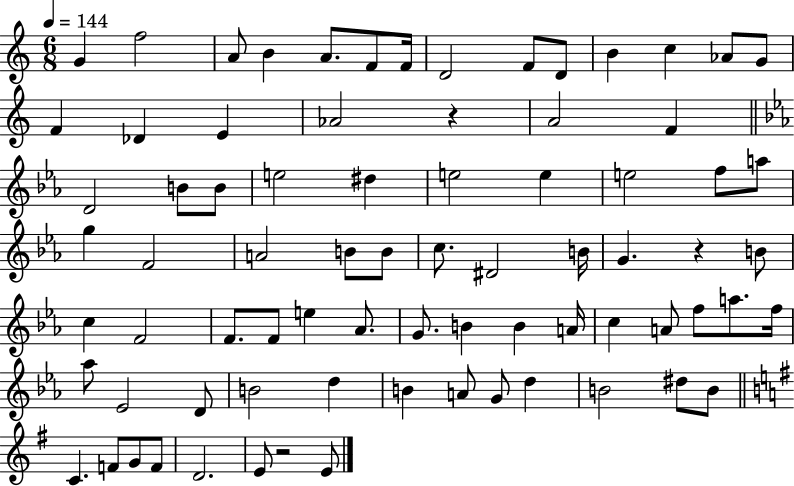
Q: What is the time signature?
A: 6/8